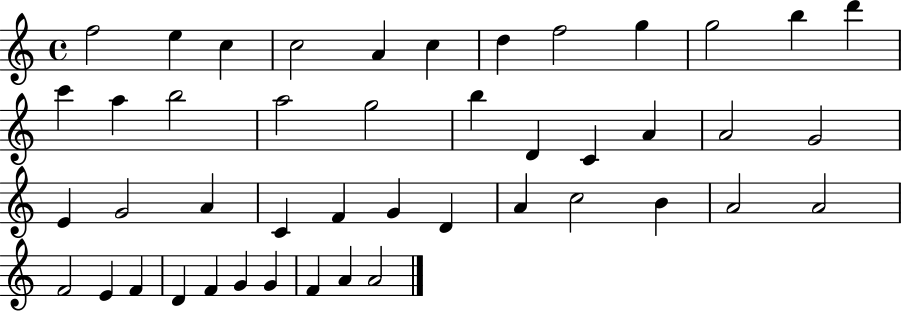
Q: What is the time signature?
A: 4/4